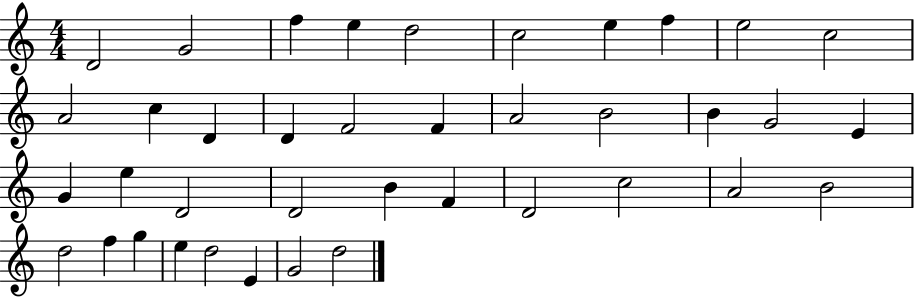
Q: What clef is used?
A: treble